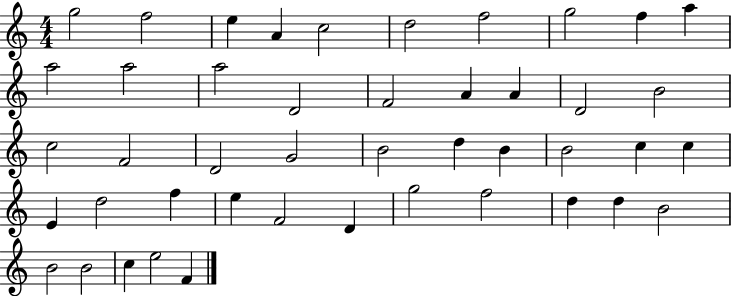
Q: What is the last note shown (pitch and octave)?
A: F4